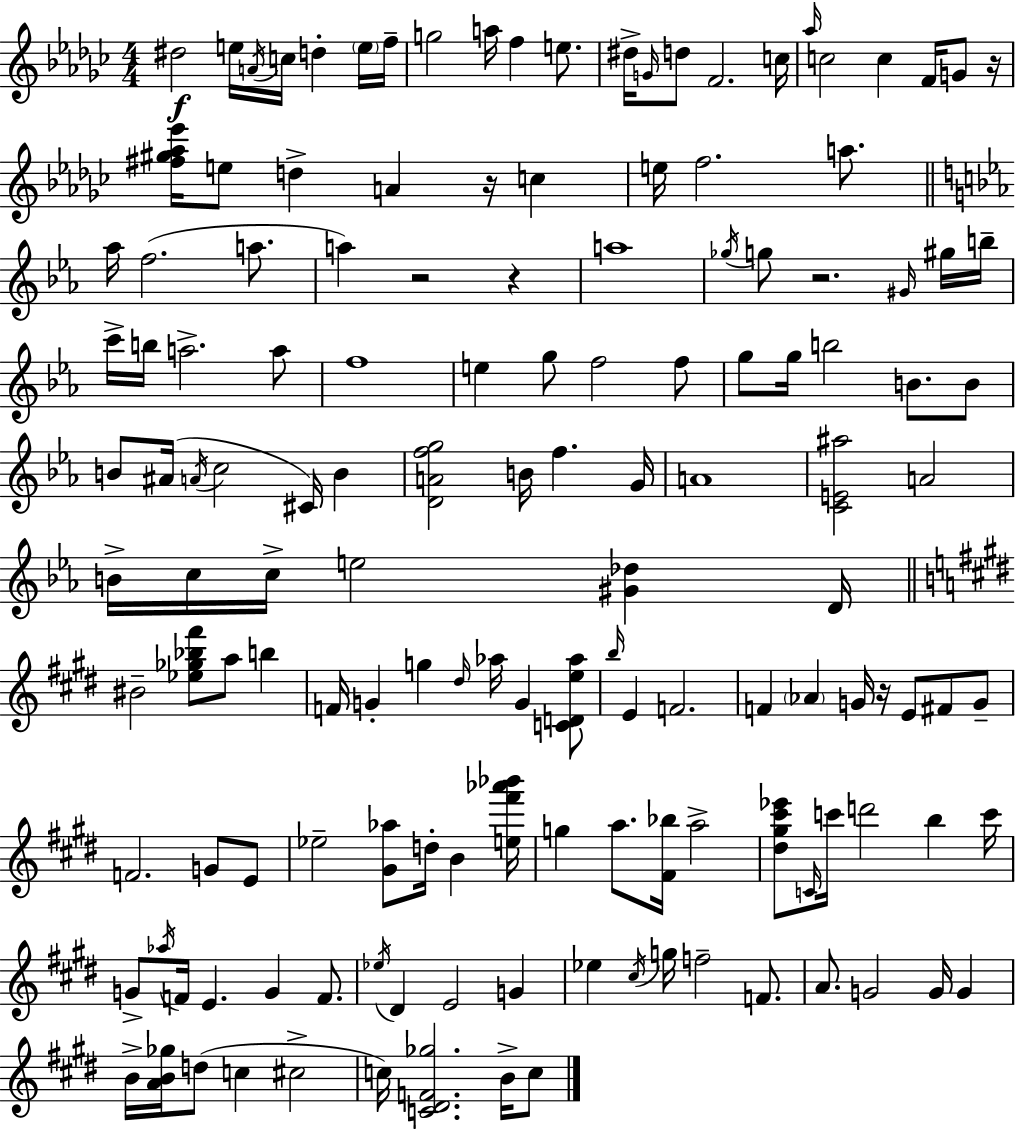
{
  \clef treble
  \numericTimeSignature
  \time 4/4
  \key ees \minor
  dis''2\f e''16 \acciaccatura { a'16 } c''16 d''4-. \parenthesize e''16 f''16-- | g''2 a''16 f''4 e''8. | dis''16-> \grace { g'16 } d''8 f'2. c''16 | \grace { aes''16 } c''2 c''4 f'16 g'8 r16 | \break <fis'' gis'' aes'' ees'''>16 e''8 d''4-> a'4 r16 c''4 | e''16 f''2. a''8. | \bar "||" \break \key ees \major aes''16 f''2.( a''8. | a''4) r2 r4 | a''1 | \acciaccatura { ges''16 } g''8 r2. \grace { gis'16 } gis''16 b''16-- | \break c'''16-> b''16 a''2.-> a''8 | f''1 | e''4 g''8 f''2 f''8 | g''8 g''16 b''2 b'8. b'8 | \break b'8 ais'16( \acciaccatura { a'16 } c''2 cis'16) b'4 | <d' a' f'' g''>2 b'16 f''4. g'16 | a'1 | <c' e' ais''>2 a'2 | \break b'16-> c''16 c''16-> e''2 <gis' des''>4 d'16 | \bar "||" \break \key e \major bis'2-- <ees'' ges'' bes'' fis'''>8 a''8 b''4 | f'16 g'4-. g''4 \grace { dis''16 } aes''16 g'4 <c' d' e'' aes''>8 | \grace { b''16 } e'4 f'2. | f'4 \parenthesize aes'4 g'16 r16 e'8 fis'8 g'8-- | \break f'2. g'8 e'8 | ees''2-- <gis' aes''>8 d''16-. b'4 <e'' fis''' aes''' bes'''>16 | g''4 a''8. <fis' bes''>16 a''2-> | <dis'' gis'' cis''' ees'''>8 \grace { c'16 } c'''16 d'''2 b''4 c'''16 | \break g'8-> \acciaccatura { aes''16 } f'16 e'4. g'4 f'8. | \acciaccatura { ees''16 } dis'4 e'2 g'4 | ees''4 \acciaccatura { cis''16 } g''16 f''2-- f'8. | a'8. g'2 g'16 g'4 | \break b'16-> <a' b' ges''>16 d''8( c''4 cis''2-> | c''16) <c' dis' f' ges''>2. b'16-> c''8 | \bar "|."
}